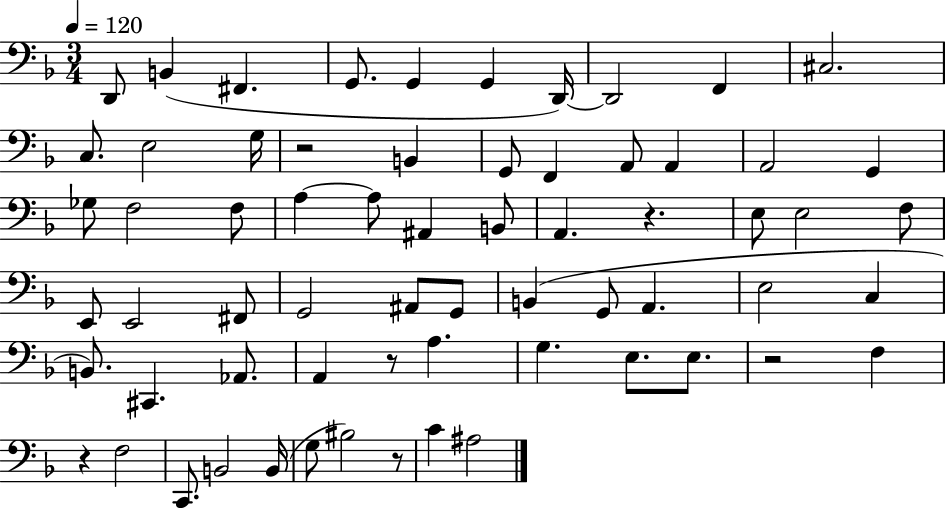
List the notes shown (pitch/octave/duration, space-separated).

D2/e B2/q F#2/q. G2/e. G2/q G2/q D2/s D2/h F2/q C#3/h. C3/e. E3/h G3/s R/h B2/q G2/e F2/q A2/e A2/q A2/h G2/q Gb3/e F3/h F3/e A3/q A3/e A#2/q B2/e A2/q. R/q. E3/e E3/h F3/e E2/e E2/h F#2/e G2/h A#2/e G2/e B2/q G2/e A2/q. E3/h C3/q B2/e. C#2/q. Ab2/e. A2/q R/e A3/q. G3/q. E3/e. E3/e. R/h F3/q R/q F3/h C2/e. B2/h B2/s G3/e B#3/h R/e C4/q A#3/h